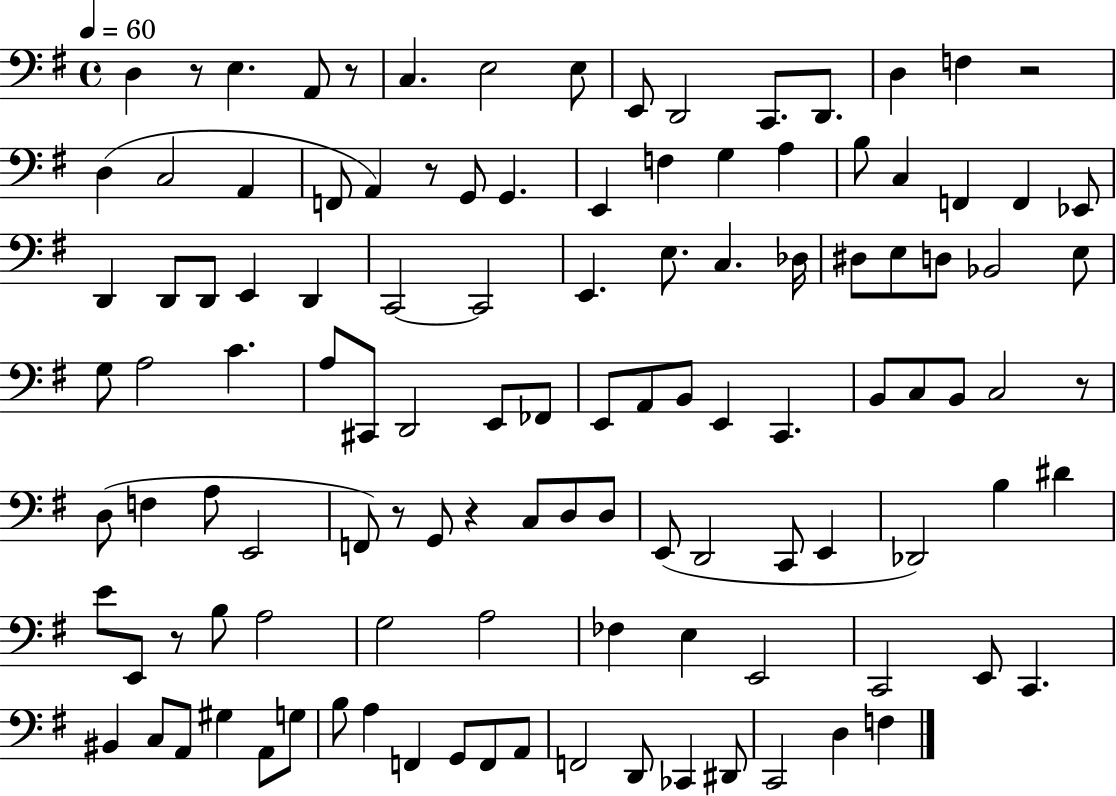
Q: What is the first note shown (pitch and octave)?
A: D3